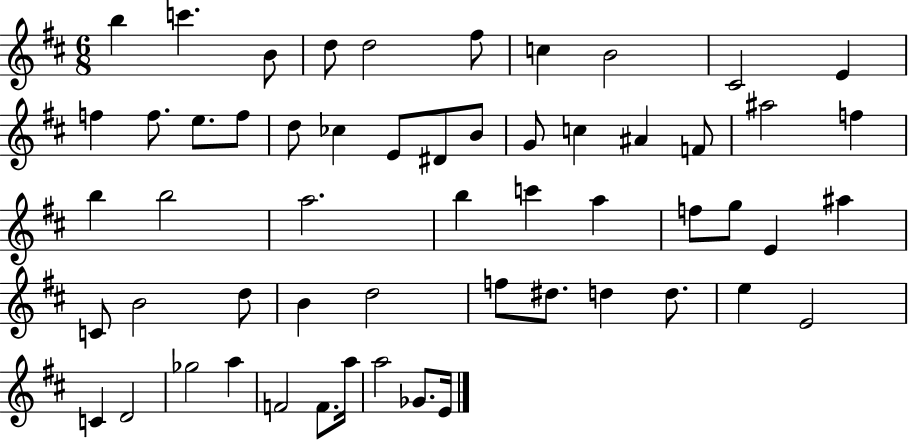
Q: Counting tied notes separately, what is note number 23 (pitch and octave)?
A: F4